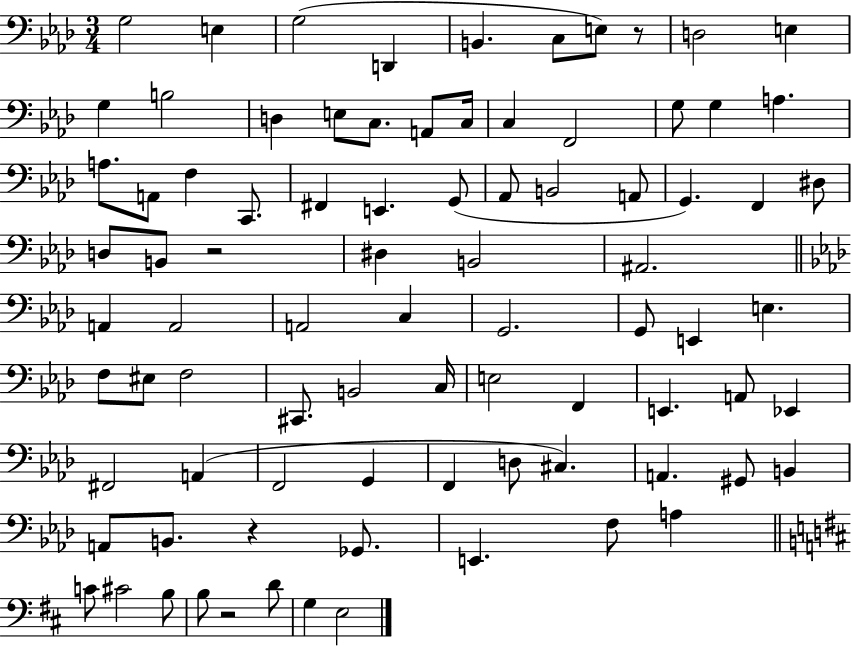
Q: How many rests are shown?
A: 4